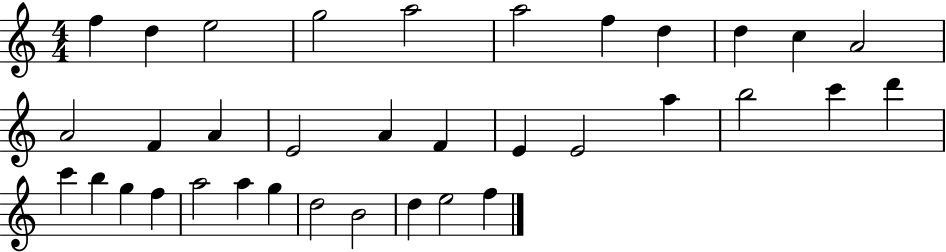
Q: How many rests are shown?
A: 0